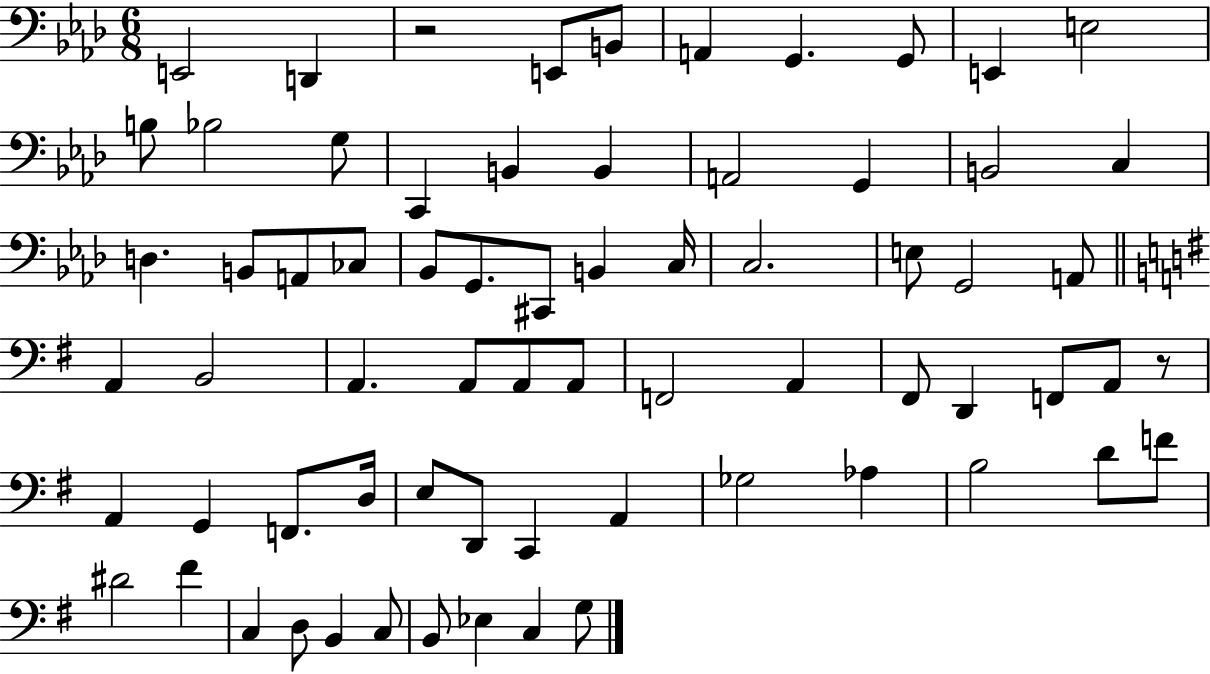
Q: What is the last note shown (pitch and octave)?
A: G3